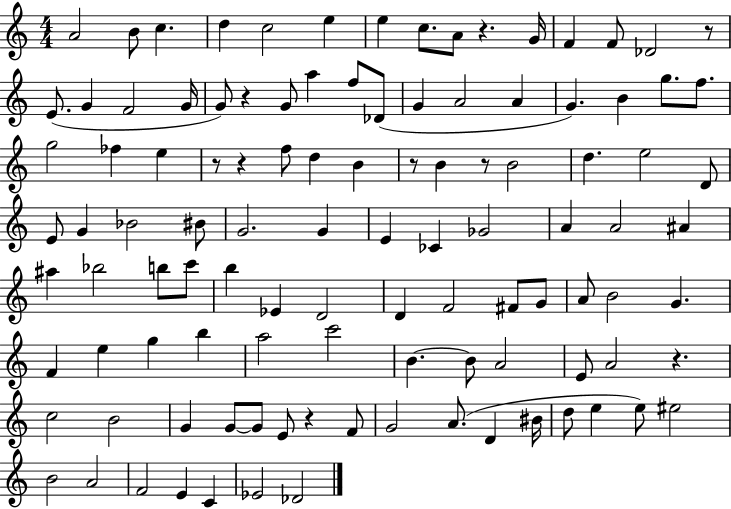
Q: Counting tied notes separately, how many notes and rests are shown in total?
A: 108